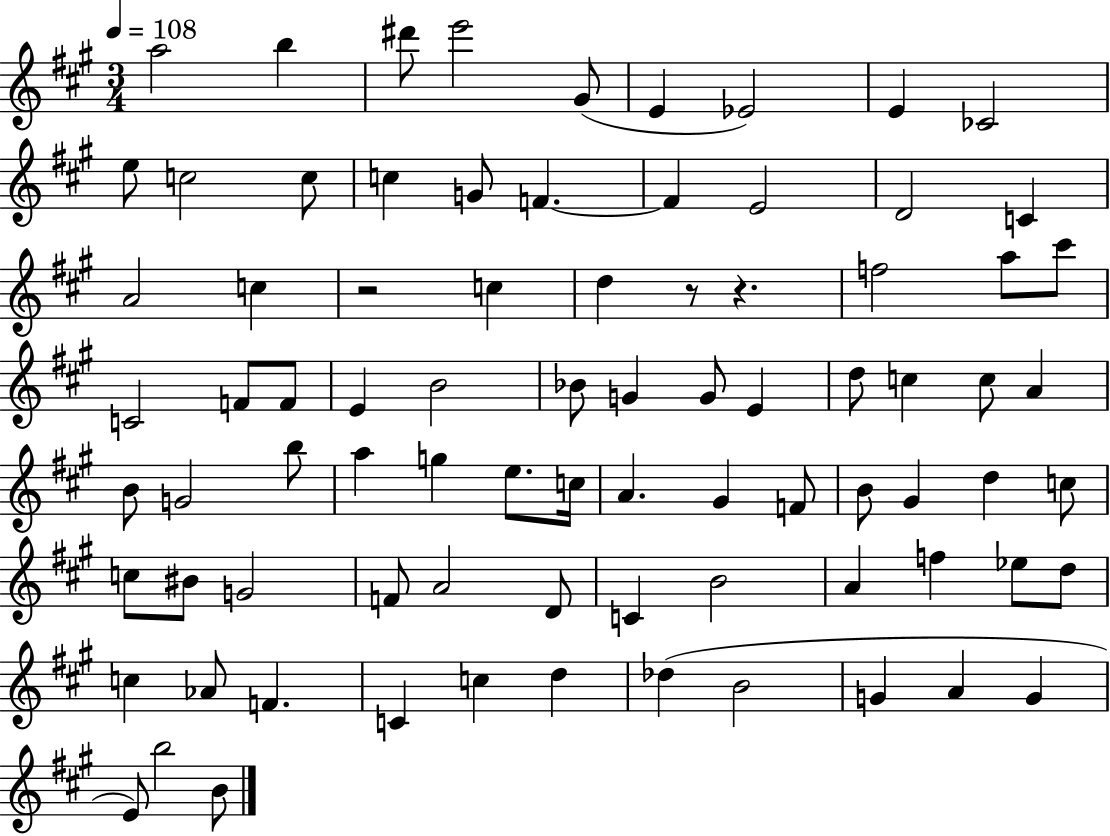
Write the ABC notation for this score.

X:1
T:
M:3/4
L:1/8
Q:1/4=108
K:A
a4 b2 | ^d' e'4 (G | E2 _E4) | E2 _C4 |
e =c4 =c | =c2 =G =F3- | =F2 E4 | D4 =C2 |
A4 =c2 | z4 =c2 | d2 z z3 | =f4 a c' |
=C4 =F =F | E2 B4 | _B =G2 =G E2 | d =c2 =c A2 |
B =G4 b | a2 =g2 e3/2 =c/2 | A3 G2 =F | B G2 d2 =c |
=c ^B =G4 | =F A4 D | =C2 B4 | A2 =f2 _e d |
=c2 _A =F3 | =C2 =c2 d2 | (_d2 B4 | =G2 A2 =G2 |
E) b4 B |]